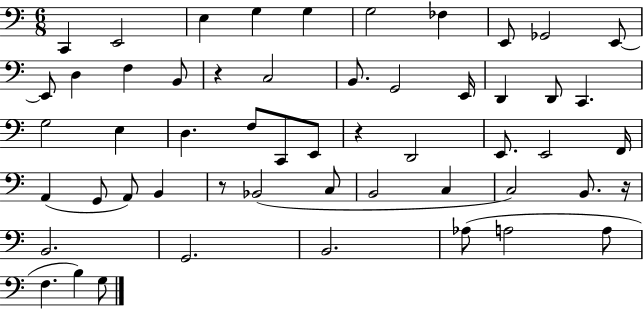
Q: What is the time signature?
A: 6/8